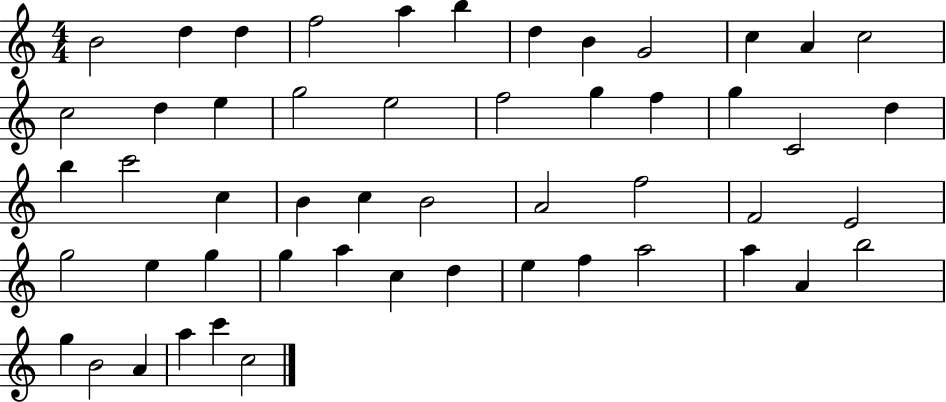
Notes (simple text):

B4/h D5/q D5/q F5/h A5/q B5/q D5/q B4/q G4/h C5/q A4/q C5/h C5/h D5/q E5/q G5/h E5/h F5/h G5/q F5/q G5/q C4/h D5/q B5/q C6/h C5/q B4/q C5/q B4/h A4/h F5/h F4/h E4/h G5/h E5/q G5/q G5/q A5/q C5/q D5/q E5/q F5/q A5/h A5/q A4/q B5/h G5/q B4/h A4/q A5/q C6/q C5/h